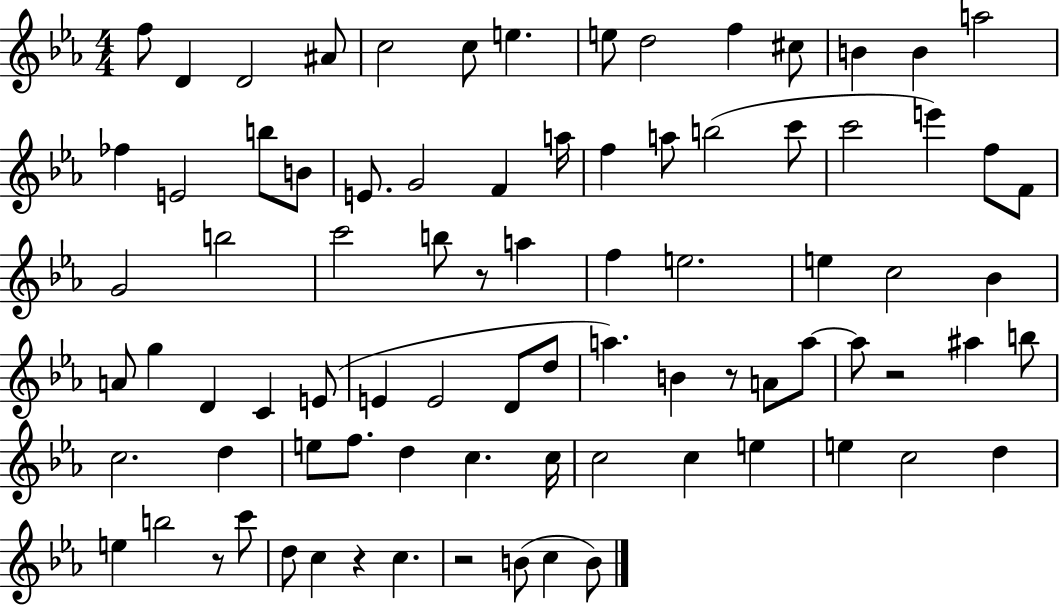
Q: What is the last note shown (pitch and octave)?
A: B4